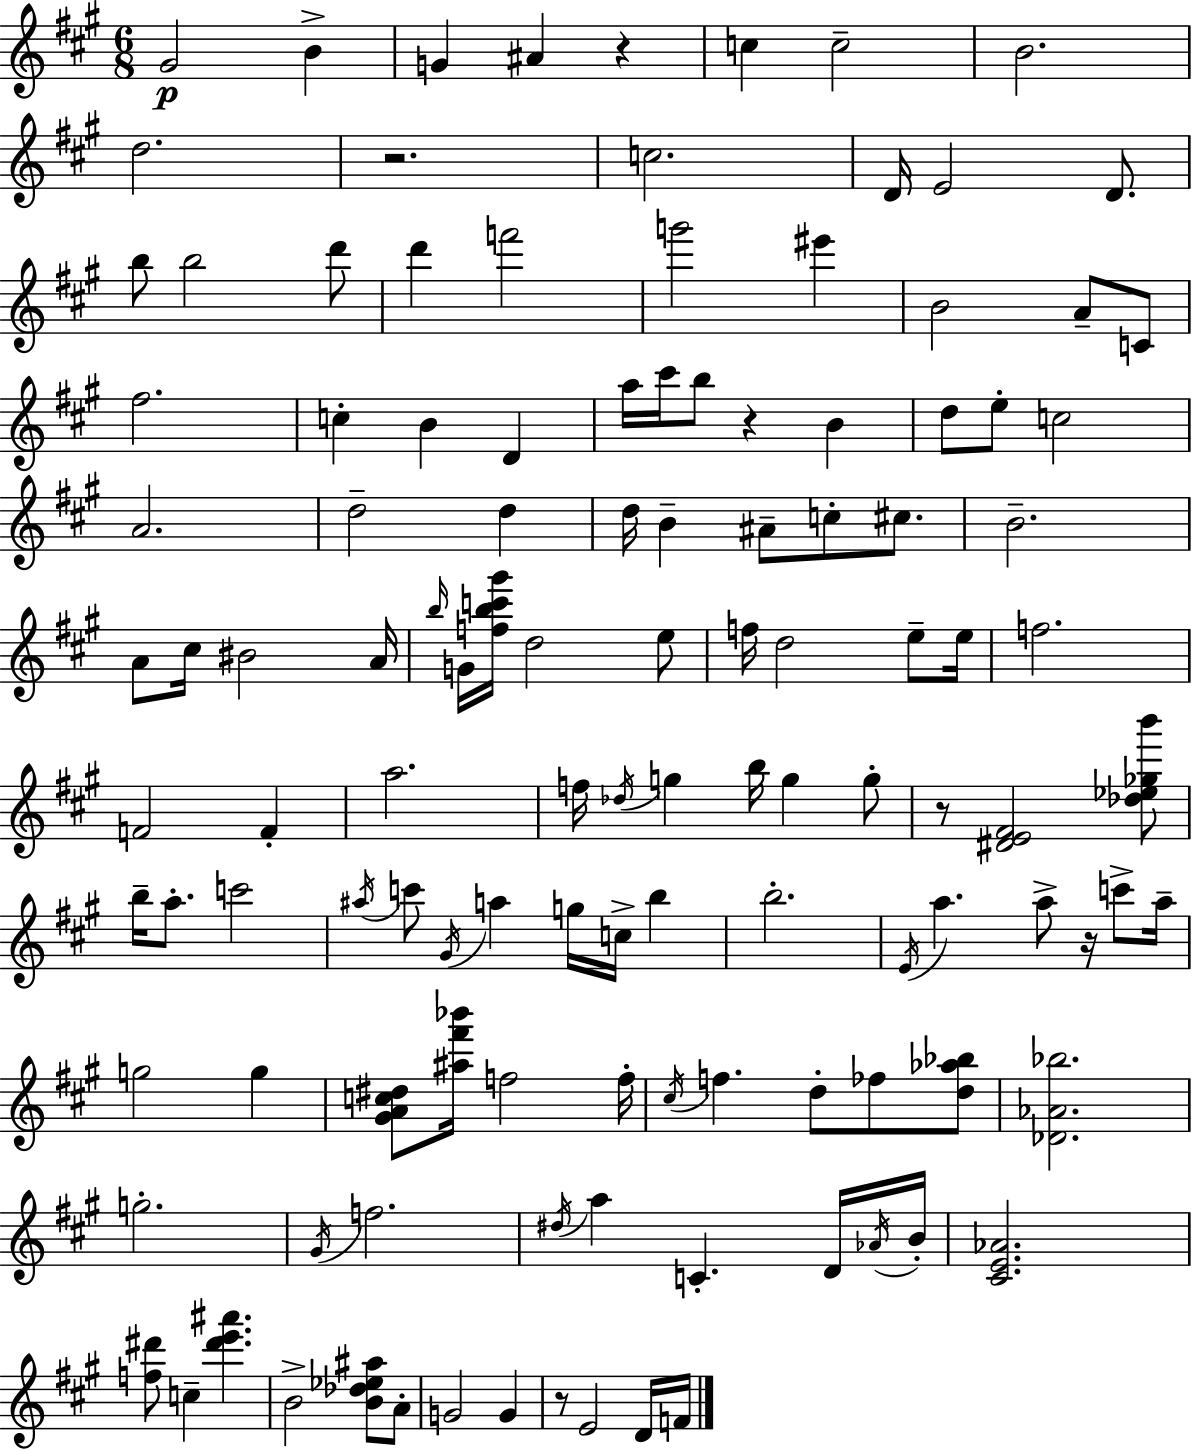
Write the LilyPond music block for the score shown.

{
  \clef treble
  \numericTimeSignature
  \time 6/8
  \key a \major
  gis'2\p b'4-> | g'4 ais'4 r4 | c''4 c''2-- | b'2. | \break d''2. | r2. | c''2. | d'16 e'2 d'8. | \break b''8 b''2 d'''8 | d'''4 f'''2 | g'''2 eis'''4 | b'2 a'8-- c'8 | \break fis''2. | c''4-. b'4 d'4 | a''16 cis'''16 b''8 r4 b'4 | d''8 e''8-. c''2 | \break a'2. | d''2-- d''4 | d''16 b'4-- ais'8-- c''8-. cis''8. | b'2.-- | \break a'8 cis''16 bis'2 a'16 | \grace { b''16 } g'16 <f'' b'' c''' gis'''>16 d''2 e''8 | f''16 d''2 e''8-- e''16 | f''2. | \break f'2 f'4-. | a''2. | f''16 \acciaccatura { des''16 } g''4 b''16 g''4 g''8-. | r8 <dis' e' fis'>2 <des'' ees'' ges'' b'''>8 | \break b''16-- a''8.-. c'''2 | \acciaccatura { ais''16 } c'''8 \acciaccatura { gis'16 } a''4 g''16 c''16-> b''4 | b''2.-. | \acciaccatura { e'16 } a''4. a''8-> r16 c'''8-> a''16-- | \break g''2 g''4 | <gis' a' c'' dis''>8 <ais'' fis''' bes'''>16 f''2 f''16-. | \acciaccatura { cis''16 } f''4. d''8-. fes''8 <d'' aes'' bes''>8 | <des' aes' bes''>2. | \break g''2.-. | \acciaccatura { gis'16 } f''2. | \acciaccatura { dis''16 } a''4 c'4.-. d'16 \acciaccatura { aes'16 } b'16-. | <cis' e' aes'>2. | \break <f'' dis'''>8 c''4-- <dis''' e''' ais'''>4. | b'2-> <b' des'' ees'' ais''>8 a'8-. | g'2 g'4 | r8 e'2 d'16 f'16 | \break \bar "|."
}